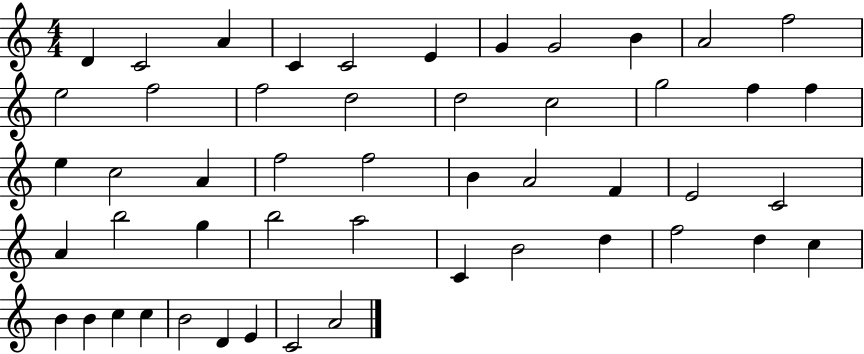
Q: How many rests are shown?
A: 0